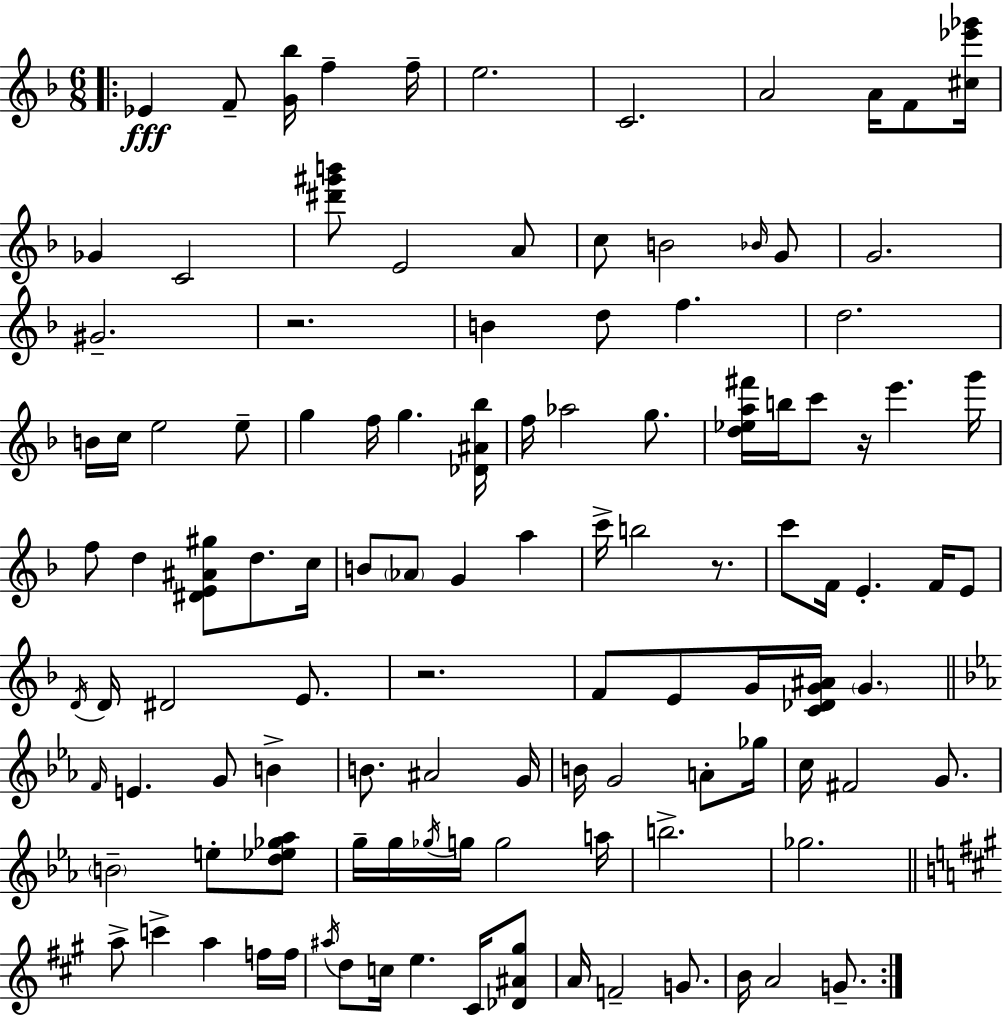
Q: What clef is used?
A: treble